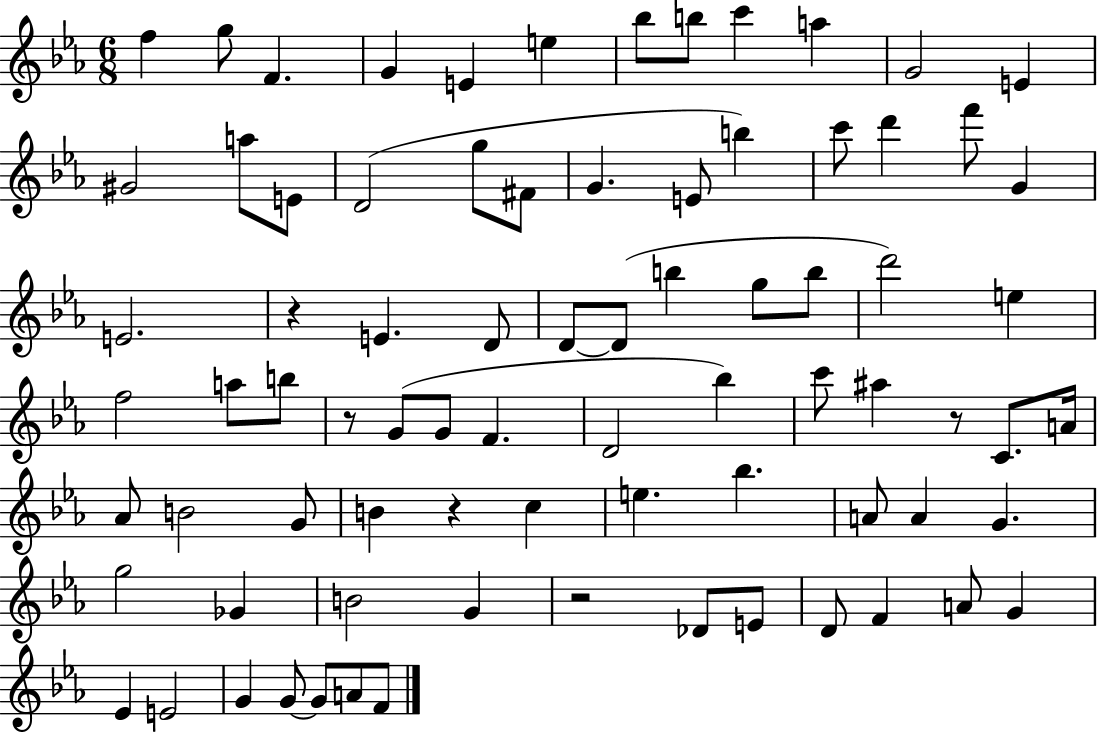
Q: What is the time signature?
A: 6/8